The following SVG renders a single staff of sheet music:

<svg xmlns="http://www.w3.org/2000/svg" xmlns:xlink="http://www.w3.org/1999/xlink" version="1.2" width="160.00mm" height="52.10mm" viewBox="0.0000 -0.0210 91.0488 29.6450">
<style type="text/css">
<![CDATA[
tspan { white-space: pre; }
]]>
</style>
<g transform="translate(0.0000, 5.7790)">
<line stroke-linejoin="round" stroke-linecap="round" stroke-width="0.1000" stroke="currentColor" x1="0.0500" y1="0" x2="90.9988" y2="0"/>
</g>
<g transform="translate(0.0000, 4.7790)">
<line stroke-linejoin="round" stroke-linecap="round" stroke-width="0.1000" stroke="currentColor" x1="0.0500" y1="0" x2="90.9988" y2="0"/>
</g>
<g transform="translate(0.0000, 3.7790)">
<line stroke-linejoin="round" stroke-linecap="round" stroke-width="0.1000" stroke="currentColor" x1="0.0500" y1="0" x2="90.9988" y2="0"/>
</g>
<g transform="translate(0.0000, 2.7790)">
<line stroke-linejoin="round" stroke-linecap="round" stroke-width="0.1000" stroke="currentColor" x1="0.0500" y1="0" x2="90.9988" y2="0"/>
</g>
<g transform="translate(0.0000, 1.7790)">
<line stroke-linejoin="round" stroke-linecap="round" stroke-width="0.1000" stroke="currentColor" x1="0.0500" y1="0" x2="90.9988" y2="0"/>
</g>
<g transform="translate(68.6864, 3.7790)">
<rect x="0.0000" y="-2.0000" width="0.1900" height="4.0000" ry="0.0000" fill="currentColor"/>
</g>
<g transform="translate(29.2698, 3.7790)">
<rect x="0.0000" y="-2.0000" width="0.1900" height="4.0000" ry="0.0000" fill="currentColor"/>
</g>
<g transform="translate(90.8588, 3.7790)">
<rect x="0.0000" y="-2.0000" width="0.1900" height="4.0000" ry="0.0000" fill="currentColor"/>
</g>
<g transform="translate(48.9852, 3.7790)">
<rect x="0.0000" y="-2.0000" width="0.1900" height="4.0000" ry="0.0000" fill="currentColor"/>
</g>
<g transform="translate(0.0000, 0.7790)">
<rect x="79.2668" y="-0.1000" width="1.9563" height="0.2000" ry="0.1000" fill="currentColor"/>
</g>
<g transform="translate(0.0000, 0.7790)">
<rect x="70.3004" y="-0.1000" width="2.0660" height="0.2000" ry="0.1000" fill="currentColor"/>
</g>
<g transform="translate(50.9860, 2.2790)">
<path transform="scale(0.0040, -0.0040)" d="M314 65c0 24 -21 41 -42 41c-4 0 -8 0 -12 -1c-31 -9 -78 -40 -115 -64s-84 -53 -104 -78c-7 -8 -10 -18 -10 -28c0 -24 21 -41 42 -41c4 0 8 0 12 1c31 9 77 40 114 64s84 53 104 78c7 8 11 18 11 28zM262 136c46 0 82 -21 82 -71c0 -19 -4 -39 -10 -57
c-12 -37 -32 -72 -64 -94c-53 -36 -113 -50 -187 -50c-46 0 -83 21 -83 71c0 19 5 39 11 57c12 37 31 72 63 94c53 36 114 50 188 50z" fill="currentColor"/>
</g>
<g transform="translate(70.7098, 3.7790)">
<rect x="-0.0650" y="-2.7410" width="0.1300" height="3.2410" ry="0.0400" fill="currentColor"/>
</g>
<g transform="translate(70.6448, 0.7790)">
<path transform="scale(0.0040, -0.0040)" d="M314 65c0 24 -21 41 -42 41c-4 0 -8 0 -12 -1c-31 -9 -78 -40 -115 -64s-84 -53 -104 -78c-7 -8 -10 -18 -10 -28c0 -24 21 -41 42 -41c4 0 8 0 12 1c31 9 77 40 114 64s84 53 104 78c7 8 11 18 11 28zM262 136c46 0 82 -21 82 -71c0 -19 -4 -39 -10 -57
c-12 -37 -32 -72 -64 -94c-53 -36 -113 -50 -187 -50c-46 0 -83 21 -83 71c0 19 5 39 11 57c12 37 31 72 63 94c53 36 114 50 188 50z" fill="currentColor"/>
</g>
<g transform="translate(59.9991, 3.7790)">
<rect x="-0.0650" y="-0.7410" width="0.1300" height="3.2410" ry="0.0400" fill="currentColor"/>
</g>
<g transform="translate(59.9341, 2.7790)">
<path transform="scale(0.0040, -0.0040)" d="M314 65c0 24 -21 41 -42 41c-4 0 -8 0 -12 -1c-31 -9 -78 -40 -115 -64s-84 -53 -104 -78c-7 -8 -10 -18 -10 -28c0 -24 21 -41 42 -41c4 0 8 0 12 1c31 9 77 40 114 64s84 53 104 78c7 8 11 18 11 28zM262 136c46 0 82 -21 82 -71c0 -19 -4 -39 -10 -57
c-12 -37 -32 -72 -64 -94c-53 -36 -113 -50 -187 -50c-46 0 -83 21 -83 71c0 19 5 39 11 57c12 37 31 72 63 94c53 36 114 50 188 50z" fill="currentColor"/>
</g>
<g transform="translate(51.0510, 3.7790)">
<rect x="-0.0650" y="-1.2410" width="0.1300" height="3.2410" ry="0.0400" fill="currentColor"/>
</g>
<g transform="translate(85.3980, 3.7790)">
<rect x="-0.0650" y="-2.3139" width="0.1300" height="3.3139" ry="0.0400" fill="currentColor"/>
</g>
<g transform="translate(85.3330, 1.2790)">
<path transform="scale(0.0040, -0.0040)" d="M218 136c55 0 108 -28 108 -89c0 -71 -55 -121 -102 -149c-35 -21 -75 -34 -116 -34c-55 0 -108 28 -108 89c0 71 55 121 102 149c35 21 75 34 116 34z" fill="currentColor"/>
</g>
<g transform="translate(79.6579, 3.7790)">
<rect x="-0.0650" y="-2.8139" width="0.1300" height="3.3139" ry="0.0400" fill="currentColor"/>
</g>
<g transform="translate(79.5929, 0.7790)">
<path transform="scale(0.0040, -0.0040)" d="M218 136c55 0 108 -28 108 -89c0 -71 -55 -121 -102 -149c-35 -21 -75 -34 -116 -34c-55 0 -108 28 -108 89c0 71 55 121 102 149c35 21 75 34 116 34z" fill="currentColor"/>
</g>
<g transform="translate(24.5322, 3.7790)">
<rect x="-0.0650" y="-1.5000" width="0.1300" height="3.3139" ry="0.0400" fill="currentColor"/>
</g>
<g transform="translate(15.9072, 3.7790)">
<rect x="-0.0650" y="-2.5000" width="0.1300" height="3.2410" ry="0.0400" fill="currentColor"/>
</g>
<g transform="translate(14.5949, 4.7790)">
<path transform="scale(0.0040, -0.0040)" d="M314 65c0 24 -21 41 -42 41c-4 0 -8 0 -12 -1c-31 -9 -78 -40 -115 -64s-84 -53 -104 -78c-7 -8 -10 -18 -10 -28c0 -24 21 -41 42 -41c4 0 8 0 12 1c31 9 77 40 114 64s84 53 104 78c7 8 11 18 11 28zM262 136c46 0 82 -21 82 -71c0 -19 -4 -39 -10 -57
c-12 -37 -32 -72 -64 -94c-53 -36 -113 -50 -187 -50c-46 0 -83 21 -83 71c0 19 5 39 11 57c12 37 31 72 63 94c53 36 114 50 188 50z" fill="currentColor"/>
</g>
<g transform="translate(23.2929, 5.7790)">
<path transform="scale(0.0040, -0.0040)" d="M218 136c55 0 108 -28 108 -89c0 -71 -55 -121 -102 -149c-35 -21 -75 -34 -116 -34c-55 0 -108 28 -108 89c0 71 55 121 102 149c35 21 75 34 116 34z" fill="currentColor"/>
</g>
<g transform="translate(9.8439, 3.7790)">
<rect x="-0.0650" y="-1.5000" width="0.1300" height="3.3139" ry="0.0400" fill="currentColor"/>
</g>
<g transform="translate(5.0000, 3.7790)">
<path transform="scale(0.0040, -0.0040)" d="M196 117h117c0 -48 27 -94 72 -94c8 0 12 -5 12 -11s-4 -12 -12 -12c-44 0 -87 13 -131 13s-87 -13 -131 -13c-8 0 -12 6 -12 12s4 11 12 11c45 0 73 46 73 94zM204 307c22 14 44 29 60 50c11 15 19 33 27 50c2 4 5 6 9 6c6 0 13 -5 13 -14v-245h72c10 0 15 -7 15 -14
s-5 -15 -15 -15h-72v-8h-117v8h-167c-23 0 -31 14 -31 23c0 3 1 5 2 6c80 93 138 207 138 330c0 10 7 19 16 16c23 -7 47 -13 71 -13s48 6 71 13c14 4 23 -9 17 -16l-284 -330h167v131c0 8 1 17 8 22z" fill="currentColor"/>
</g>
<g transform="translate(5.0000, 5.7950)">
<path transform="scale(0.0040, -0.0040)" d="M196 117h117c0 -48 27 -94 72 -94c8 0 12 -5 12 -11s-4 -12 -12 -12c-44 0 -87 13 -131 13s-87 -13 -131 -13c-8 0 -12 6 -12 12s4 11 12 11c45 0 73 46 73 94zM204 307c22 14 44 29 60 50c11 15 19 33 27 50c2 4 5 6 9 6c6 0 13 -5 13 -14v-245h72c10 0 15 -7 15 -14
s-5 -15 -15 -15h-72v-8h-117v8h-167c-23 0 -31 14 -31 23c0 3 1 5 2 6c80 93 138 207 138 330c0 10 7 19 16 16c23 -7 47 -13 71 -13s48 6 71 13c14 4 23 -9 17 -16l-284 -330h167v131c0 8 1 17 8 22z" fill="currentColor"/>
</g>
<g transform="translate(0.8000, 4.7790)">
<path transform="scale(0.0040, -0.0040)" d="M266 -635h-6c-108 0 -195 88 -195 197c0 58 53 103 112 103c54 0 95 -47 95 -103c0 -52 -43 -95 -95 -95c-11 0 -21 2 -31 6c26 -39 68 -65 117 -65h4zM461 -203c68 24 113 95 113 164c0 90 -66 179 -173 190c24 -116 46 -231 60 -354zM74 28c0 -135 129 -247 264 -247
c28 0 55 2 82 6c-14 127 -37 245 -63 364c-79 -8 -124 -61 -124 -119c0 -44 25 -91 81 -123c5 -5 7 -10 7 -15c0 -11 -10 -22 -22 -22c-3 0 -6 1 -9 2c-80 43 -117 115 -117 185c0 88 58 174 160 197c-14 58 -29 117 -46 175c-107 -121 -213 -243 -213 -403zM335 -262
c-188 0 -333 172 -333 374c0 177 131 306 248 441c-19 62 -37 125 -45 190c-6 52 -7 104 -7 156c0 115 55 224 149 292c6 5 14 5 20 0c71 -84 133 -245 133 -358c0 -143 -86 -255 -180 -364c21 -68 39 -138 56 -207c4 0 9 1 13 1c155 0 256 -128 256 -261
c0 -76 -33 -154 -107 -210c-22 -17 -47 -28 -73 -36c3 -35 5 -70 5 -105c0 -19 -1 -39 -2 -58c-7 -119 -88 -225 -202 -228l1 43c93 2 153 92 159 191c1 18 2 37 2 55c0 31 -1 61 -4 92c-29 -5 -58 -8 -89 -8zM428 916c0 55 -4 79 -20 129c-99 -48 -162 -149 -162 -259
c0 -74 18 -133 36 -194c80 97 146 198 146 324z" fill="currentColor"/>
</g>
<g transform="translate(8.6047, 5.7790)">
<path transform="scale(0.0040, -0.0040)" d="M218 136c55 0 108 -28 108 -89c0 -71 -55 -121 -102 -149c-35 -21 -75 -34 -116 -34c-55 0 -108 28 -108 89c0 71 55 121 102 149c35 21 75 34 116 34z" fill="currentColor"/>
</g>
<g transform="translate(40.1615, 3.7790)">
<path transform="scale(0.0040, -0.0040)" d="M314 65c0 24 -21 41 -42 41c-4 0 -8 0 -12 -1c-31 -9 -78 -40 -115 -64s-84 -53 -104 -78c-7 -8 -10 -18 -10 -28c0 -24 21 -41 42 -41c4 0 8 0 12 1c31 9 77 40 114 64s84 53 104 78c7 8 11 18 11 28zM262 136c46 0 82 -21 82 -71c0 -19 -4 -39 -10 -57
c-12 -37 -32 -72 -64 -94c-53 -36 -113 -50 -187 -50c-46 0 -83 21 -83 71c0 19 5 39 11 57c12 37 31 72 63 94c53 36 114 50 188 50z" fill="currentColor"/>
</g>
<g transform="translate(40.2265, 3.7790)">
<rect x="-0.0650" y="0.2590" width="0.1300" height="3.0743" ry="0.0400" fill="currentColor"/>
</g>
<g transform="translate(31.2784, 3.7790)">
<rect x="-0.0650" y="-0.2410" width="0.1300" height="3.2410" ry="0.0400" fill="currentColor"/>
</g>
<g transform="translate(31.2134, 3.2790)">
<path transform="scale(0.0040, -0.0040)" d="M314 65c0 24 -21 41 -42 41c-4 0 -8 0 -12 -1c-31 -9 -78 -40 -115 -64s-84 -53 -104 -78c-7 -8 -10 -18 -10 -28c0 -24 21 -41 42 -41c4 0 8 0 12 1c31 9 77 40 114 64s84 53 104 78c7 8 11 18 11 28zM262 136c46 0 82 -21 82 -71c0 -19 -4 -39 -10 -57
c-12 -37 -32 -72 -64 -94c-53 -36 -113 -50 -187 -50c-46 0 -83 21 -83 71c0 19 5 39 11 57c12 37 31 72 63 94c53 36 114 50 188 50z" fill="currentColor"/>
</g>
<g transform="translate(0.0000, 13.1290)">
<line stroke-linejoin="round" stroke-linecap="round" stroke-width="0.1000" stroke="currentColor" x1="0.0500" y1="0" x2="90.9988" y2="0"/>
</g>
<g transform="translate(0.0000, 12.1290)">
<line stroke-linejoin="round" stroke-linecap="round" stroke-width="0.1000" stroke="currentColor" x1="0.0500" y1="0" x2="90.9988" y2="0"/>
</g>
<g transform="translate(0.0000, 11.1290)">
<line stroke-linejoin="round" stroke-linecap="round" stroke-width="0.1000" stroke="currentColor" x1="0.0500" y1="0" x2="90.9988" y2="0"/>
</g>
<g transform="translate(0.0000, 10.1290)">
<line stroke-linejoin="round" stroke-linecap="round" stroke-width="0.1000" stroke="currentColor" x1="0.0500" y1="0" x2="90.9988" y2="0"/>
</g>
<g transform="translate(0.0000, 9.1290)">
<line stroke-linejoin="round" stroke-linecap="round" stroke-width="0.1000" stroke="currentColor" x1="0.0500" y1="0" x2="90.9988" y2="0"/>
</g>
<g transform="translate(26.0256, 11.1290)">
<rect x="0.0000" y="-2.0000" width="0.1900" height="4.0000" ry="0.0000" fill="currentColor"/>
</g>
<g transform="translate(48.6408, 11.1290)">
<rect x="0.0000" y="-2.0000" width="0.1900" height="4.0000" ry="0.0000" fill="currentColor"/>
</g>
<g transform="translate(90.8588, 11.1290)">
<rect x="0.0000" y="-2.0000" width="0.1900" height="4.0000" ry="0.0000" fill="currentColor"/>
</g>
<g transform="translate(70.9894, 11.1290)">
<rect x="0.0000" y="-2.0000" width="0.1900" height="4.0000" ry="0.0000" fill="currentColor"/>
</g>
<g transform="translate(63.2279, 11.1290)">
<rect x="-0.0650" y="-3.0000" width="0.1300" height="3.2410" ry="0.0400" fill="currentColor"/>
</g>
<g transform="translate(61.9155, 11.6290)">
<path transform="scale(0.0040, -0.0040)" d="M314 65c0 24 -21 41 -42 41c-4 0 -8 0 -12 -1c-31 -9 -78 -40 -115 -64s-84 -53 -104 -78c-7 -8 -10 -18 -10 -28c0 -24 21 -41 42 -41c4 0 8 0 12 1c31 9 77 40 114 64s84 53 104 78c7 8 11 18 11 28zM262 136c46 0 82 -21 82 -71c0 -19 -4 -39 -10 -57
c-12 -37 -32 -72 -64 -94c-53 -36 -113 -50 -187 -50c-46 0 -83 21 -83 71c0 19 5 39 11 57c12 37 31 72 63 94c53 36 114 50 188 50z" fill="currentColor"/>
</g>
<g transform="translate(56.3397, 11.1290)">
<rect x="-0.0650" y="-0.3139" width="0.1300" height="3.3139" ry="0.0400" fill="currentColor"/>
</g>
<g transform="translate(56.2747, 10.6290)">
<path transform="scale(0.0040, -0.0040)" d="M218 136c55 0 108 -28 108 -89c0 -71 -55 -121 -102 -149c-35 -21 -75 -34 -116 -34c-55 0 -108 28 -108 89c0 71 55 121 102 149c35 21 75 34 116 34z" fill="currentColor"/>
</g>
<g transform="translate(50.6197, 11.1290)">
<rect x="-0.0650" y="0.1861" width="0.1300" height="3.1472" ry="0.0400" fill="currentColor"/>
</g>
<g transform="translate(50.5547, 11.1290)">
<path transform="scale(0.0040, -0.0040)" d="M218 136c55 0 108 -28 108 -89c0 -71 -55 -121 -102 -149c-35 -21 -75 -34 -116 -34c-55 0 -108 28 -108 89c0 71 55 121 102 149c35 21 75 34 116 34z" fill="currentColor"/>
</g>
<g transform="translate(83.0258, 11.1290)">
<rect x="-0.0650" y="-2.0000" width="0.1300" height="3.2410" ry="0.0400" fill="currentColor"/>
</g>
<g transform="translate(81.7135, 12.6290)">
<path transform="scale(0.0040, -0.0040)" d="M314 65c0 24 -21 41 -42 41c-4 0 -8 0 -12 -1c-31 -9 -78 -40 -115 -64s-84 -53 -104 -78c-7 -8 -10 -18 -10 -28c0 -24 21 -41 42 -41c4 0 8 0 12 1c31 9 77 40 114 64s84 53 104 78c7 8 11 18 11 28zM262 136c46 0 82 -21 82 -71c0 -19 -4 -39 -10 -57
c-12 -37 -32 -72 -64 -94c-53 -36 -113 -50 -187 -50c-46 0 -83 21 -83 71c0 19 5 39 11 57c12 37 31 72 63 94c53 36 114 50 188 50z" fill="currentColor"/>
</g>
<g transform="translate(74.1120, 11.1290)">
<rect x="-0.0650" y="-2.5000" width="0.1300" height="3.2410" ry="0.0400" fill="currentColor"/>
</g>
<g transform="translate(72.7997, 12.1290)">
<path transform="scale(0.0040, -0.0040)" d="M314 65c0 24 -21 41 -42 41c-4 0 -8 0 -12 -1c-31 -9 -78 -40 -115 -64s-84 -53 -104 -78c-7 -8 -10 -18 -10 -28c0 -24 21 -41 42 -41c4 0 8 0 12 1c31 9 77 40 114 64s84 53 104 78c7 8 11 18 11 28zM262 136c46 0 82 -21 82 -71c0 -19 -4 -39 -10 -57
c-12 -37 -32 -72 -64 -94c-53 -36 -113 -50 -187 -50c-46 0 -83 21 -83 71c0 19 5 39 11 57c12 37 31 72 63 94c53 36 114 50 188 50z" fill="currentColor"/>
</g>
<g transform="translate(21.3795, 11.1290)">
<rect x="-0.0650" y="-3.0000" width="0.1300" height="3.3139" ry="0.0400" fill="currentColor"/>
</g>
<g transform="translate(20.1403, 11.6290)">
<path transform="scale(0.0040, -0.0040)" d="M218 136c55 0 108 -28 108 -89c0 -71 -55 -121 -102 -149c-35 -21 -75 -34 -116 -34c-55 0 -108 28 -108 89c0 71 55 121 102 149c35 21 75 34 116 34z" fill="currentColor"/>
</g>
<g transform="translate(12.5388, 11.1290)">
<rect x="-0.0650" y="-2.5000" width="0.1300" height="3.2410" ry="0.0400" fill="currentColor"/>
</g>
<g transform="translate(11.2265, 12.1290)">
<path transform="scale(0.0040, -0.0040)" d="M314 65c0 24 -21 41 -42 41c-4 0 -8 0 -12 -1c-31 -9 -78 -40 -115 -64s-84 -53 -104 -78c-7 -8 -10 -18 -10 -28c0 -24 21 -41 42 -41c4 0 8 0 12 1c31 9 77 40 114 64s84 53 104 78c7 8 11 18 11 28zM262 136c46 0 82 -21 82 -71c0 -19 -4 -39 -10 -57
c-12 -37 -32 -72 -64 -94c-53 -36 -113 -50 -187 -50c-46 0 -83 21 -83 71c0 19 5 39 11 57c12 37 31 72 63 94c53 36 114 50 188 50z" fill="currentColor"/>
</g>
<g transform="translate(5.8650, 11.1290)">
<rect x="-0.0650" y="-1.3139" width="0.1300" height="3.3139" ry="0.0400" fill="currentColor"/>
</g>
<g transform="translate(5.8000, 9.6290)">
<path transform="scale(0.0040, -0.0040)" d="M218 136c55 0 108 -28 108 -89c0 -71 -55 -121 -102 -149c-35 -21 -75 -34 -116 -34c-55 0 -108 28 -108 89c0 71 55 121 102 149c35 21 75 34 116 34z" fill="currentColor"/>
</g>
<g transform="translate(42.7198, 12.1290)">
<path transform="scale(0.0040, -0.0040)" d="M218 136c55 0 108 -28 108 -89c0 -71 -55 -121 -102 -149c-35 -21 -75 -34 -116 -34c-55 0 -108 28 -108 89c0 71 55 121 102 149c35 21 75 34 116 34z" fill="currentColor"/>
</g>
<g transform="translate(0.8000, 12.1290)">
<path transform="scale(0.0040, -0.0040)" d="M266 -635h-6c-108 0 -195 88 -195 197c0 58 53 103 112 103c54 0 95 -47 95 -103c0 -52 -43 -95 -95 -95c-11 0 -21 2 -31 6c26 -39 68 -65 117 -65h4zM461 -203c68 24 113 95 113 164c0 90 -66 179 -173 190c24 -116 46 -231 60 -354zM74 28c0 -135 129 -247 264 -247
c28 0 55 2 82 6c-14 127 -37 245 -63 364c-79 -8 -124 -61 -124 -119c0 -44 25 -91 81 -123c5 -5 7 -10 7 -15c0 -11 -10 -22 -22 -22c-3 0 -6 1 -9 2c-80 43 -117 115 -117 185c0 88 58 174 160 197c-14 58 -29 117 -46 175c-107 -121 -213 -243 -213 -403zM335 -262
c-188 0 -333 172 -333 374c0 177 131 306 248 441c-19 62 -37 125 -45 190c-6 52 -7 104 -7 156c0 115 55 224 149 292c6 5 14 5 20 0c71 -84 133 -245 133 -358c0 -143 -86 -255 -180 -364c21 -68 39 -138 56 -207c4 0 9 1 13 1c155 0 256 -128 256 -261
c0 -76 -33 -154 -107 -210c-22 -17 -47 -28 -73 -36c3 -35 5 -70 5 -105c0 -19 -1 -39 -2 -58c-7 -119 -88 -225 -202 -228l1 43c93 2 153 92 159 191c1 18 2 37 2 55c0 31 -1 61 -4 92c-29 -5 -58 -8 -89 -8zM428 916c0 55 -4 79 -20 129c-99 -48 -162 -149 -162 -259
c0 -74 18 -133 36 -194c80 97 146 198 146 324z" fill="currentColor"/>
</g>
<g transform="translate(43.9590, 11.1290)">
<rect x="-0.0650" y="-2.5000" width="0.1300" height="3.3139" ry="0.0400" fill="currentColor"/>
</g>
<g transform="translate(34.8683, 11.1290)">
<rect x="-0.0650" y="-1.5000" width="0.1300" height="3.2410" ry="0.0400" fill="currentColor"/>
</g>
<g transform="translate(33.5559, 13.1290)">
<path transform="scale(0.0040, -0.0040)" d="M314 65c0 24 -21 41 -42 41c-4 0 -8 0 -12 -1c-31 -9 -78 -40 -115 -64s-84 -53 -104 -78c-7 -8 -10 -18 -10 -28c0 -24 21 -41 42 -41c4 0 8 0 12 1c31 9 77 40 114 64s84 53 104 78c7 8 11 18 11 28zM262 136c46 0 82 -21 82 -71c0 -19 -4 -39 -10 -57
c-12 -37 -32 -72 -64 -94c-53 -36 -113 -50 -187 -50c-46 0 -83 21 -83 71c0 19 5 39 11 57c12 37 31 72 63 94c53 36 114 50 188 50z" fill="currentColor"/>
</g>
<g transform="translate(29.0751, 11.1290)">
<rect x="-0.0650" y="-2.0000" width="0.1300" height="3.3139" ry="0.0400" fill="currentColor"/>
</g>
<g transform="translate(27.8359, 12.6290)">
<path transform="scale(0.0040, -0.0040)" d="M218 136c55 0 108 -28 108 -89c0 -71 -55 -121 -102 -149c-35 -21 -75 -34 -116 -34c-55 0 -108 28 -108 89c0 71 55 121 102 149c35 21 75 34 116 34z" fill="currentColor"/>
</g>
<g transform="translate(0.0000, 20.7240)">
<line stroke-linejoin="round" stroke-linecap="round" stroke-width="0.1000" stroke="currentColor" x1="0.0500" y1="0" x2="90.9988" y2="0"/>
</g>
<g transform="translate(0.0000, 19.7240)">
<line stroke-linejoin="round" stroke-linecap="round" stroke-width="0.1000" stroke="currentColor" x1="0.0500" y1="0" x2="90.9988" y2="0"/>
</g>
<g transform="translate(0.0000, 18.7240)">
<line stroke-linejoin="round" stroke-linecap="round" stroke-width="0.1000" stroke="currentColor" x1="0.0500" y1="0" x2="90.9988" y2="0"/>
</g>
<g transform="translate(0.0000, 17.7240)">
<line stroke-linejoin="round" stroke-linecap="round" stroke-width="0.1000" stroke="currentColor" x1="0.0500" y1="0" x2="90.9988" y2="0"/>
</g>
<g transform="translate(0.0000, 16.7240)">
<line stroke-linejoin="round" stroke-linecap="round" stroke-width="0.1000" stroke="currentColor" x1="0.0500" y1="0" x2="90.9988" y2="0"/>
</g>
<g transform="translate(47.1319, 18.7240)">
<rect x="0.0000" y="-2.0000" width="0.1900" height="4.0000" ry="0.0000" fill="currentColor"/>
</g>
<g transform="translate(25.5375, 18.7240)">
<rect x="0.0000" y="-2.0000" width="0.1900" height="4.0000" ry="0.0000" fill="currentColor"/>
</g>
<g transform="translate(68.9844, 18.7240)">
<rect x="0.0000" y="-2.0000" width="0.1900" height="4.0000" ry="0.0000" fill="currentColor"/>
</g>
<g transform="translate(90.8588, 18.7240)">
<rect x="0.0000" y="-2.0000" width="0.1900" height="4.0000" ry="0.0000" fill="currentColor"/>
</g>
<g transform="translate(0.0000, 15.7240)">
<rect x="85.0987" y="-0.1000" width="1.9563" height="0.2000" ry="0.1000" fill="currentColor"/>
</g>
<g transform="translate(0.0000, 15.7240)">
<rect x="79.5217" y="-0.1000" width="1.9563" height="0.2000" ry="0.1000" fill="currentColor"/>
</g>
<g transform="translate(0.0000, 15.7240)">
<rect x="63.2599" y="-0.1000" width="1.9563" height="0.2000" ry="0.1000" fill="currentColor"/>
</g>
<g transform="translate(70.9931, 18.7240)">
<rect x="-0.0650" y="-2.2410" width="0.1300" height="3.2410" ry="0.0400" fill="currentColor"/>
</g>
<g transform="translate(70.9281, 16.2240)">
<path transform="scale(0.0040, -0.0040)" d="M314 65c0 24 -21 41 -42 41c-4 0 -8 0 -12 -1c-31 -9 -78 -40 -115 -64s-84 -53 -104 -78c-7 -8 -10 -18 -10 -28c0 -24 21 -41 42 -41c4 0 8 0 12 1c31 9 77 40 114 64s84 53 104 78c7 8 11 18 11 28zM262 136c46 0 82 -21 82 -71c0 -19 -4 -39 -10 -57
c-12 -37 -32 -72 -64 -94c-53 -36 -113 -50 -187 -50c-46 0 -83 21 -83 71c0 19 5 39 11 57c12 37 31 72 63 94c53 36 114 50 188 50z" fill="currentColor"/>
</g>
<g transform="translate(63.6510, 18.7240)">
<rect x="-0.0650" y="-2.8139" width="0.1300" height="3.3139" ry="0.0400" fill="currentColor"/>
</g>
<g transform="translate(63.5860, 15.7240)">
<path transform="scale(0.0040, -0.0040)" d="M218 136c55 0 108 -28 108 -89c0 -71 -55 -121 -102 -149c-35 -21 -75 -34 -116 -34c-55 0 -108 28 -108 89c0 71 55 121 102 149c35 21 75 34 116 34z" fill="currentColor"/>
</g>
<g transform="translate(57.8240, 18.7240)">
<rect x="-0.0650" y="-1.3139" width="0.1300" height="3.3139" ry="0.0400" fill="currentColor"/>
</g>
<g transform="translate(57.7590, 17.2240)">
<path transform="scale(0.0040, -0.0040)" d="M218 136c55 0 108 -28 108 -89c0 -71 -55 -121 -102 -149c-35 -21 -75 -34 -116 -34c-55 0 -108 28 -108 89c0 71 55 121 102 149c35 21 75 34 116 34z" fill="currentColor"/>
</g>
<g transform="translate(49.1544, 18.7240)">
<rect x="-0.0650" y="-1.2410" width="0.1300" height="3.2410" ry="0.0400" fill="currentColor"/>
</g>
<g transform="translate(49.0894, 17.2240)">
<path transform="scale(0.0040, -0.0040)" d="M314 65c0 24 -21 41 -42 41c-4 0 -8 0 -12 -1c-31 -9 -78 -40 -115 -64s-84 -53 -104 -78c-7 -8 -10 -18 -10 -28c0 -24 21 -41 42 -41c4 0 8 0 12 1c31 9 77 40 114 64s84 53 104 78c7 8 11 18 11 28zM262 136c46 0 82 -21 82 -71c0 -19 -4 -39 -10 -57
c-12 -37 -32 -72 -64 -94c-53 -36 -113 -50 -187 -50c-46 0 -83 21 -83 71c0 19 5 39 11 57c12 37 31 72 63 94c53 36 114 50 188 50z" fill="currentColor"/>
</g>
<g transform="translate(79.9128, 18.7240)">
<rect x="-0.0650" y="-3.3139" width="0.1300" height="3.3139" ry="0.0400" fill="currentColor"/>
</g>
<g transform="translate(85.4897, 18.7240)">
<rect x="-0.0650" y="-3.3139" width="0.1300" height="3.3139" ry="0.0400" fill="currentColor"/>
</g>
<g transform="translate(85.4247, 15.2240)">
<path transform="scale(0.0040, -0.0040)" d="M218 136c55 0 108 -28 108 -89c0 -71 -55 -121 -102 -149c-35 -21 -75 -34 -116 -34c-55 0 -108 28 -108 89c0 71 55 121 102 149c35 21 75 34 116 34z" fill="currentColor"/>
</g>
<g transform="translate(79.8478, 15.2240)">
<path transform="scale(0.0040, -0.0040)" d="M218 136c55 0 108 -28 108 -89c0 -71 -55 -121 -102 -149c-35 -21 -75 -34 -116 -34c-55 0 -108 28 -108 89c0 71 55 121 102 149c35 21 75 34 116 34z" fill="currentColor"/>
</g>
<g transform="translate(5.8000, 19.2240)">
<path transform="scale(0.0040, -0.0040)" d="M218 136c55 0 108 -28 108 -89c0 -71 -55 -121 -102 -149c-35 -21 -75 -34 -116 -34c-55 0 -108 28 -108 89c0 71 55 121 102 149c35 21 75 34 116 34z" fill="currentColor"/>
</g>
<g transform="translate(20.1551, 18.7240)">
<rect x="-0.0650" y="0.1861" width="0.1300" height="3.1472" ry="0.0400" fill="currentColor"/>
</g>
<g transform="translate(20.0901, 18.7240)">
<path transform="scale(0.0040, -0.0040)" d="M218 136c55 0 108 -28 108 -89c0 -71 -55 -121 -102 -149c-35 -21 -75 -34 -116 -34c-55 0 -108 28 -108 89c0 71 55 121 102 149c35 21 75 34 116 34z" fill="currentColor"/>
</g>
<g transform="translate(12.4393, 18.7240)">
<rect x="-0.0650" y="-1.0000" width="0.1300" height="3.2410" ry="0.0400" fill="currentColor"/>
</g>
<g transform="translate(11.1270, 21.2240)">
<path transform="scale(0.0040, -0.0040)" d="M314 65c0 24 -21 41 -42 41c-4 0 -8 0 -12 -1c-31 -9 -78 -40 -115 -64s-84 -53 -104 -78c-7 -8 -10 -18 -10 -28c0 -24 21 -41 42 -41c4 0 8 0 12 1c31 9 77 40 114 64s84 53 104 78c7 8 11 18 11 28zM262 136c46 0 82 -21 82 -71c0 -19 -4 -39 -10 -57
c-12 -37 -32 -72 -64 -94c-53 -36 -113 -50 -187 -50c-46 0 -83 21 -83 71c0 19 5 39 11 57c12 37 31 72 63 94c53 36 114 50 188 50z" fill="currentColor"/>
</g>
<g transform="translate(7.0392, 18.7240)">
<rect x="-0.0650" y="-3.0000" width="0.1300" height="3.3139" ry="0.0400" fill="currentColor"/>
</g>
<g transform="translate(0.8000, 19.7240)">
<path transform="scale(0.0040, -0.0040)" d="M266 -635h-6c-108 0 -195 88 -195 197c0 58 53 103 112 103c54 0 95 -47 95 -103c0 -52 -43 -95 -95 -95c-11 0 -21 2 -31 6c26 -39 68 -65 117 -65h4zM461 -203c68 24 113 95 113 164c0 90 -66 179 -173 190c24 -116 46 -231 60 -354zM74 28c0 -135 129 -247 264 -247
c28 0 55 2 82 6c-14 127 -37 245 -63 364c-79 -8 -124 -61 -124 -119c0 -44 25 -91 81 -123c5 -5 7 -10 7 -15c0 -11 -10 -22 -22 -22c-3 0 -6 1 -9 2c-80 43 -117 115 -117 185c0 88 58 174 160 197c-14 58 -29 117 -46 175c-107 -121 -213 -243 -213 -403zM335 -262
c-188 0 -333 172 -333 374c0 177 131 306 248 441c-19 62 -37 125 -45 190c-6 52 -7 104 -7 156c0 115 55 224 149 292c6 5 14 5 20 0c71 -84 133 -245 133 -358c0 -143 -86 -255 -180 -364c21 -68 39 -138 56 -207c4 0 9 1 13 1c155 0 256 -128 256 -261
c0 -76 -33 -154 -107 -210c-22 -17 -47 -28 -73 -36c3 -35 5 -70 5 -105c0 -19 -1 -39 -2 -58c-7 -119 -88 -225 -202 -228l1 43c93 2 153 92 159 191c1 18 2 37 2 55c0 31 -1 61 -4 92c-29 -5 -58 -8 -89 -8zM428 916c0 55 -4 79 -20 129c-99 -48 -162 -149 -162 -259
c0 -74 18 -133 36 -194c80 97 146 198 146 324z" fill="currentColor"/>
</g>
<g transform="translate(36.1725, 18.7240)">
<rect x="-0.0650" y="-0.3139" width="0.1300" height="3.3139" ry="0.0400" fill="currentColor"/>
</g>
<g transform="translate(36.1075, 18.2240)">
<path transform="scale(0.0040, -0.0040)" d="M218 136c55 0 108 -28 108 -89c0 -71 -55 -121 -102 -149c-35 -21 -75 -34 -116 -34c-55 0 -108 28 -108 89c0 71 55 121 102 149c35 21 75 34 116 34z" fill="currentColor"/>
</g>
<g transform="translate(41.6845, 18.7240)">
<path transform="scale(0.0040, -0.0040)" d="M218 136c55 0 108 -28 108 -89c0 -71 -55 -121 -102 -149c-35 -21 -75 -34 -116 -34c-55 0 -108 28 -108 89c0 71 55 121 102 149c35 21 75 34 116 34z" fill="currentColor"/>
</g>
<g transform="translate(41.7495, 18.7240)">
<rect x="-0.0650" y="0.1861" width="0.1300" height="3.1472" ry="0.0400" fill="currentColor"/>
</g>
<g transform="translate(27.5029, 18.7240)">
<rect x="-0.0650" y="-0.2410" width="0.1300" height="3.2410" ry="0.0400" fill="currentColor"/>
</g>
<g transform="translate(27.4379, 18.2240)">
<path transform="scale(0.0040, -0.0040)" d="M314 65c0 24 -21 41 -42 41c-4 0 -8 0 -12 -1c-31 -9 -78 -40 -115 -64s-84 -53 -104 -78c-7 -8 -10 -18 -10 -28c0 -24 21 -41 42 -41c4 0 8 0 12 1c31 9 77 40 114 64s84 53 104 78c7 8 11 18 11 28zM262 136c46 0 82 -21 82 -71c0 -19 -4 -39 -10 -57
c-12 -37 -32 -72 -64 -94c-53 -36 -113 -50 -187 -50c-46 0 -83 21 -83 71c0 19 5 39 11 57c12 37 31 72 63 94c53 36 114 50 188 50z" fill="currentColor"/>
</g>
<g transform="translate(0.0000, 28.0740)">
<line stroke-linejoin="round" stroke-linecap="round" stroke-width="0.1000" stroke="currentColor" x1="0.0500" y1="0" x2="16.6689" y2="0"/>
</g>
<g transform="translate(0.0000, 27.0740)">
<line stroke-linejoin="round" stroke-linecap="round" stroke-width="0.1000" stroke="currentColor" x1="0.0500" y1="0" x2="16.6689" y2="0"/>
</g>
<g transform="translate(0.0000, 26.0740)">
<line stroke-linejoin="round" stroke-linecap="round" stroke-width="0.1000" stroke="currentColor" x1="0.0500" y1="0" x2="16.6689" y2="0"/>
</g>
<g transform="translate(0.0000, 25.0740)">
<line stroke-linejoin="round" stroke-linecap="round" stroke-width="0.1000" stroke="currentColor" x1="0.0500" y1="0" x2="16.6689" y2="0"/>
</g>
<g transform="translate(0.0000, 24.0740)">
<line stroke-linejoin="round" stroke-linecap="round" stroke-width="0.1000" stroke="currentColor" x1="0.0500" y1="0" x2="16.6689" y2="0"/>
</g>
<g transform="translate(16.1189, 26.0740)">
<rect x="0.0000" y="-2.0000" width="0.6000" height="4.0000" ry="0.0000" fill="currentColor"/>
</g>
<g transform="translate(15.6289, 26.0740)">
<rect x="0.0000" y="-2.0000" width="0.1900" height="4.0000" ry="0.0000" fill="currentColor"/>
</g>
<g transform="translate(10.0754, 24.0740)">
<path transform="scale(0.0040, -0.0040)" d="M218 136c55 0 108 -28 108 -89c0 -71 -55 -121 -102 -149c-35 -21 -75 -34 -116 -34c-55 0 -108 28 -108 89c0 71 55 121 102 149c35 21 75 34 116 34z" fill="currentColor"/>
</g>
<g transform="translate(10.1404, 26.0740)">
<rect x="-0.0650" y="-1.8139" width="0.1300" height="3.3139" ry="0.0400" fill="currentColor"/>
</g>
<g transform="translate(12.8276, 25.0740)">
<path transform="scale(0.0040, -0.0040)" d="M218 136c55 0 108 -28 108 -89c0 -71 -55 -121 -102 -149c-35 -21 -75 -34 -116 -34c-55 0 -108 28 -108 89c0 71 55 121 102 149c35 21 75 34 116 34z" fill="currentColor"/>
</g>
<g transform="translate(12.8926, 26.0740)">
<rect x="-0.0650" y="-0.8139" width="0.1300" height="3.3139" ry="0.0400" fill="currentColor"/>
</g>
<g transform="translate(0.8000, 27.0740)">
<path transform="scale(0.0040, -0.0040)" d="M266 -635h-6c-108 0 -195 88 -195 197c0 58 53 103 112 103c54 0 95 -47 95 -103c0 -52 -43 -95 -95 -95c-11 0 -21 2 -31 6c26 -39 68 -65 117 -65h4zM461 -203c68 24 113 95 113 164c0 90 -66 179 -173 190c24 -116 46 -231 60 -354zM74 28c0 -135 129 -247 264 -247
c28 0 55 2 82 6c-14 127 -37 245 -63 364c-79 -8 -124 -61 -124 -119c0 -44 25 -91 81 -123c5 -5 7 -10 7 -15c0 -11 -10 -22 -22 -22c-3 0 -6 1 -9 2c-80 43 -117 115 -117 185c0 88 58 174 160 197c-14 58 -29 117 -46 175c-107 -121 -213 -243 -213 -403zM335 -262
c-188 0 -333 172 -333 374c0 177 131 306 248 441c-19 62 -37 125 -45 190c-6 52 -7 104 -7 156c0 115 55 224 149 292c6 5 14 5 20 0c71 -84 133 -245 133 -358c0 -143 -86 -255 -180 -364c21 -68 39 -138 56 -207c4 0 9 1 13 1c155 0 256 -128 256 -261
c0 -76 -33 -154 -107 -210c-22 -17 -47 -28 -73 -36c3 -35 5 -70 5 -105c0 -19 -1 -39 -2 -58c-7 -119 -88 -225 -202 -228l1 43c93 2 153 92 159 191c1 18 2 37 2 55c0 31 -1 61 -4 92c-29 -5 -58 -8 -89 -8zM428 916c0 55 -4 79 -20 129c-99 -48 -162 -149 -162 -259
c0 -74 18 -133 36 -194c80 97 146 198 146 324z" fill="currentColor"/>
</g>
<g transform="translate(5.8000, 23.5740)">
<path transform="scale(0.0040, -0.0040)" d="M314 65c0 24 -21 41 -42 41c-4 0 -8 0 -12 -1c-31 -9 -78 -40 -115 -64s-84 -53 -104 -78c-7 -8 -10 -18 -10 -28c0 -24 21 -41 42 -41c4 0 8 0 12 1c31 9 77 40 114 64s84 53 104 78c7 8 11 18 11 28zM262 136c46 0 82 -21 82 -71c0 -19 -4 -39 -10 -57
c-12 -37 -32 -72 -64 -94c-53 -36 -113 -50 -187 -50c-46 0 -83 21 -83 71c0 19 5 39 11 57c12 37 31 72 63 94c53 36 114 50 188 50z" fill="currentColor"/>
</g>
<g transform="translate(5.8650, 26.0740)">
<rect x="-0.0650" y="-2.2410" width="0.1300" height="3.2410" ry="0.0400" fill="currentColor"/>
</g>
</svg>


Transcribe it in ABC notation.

X:1
T:
M:4/4
L:1/8
K:C
E2 G4 E2 | c4 B4 | e4 d4 | a4 a2 g2 |
e2 G4 A2 | F2 E4 G2 | B2 c2 A4 | G4 F4 |
A2 D4 B2 | c4 c2 B2 | e4 e2 a2 | g4 b2 b2 |
g4 f2 d2 |]